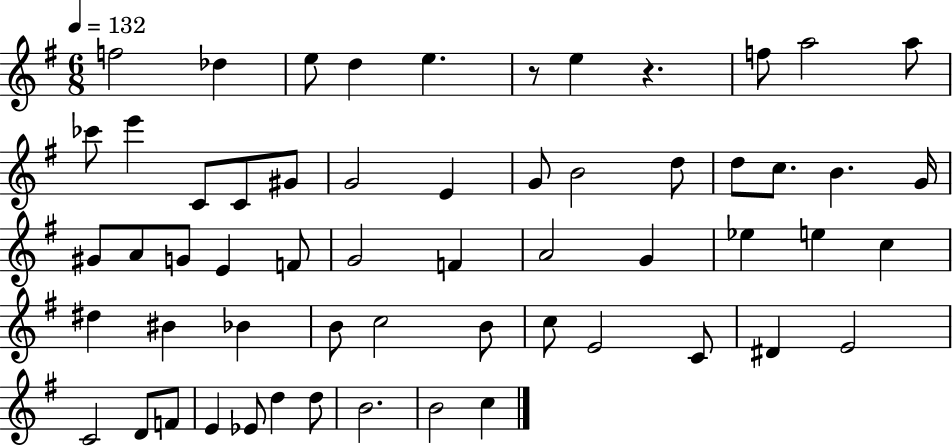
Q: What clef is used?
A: treble